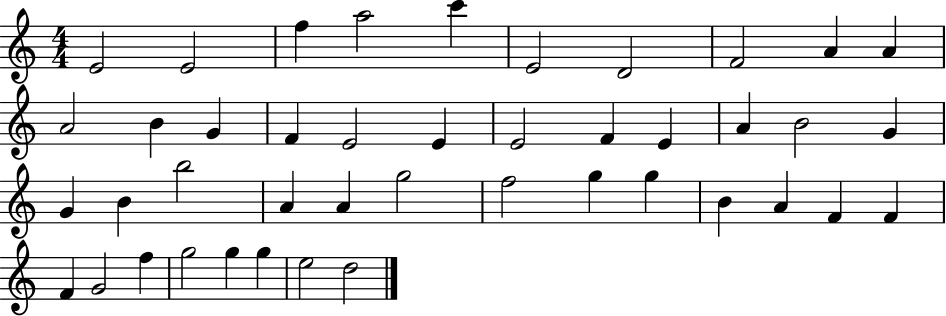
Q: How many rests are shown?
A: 0